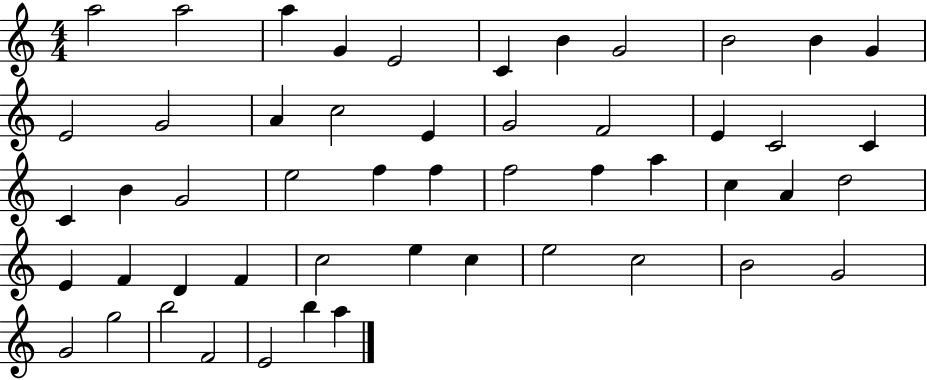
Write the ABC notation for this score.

X:1
T:
M:4/4
L:1/8
K:C
a4 a4 | a2 G2 E4 | C2 B2 G4 | B4 B2 G2 |
E4 G4 | A2 c4 E2 | G4 F4 | E2 C4 C2 |
C2 B2 G4 | e4 f2 f2 | f4 f2 a2 | c2 A2 d4 |
E2 F2 D2 F2 | c4 e2 c2 | e4 c4 | B4 G4 |
G4 g4 | b4 F4 | E4 b2 a2 |]